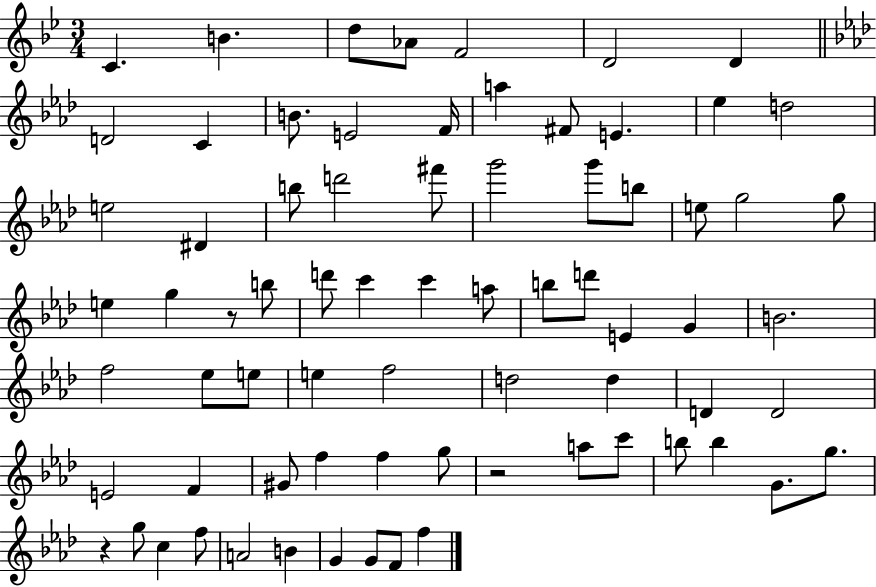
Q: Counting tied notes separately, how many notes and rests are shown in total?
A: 73